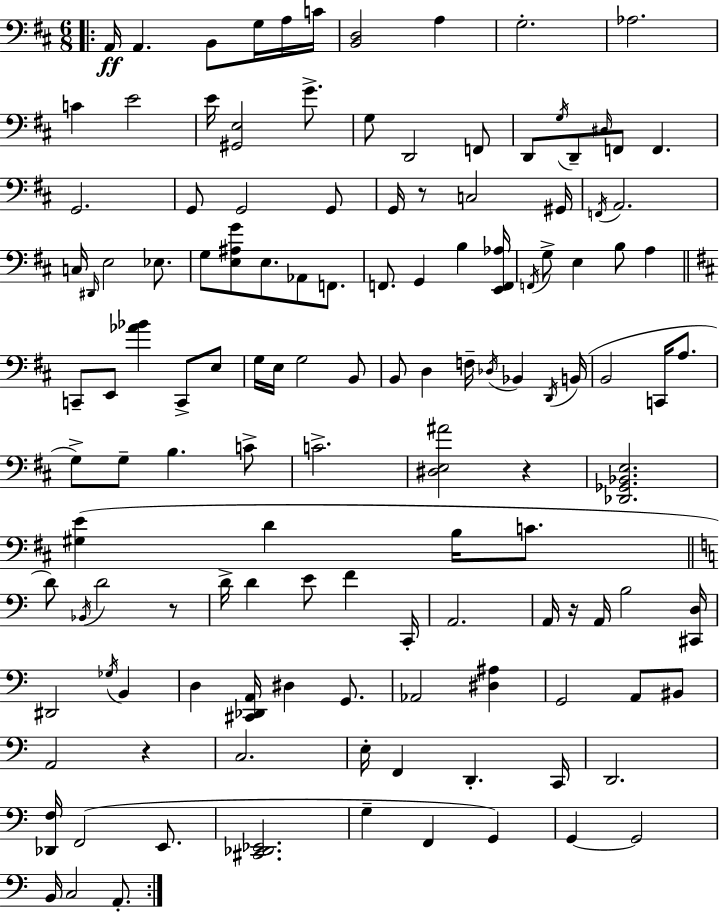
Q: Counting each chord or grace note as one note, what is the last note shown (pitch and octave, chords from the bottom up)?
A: A2